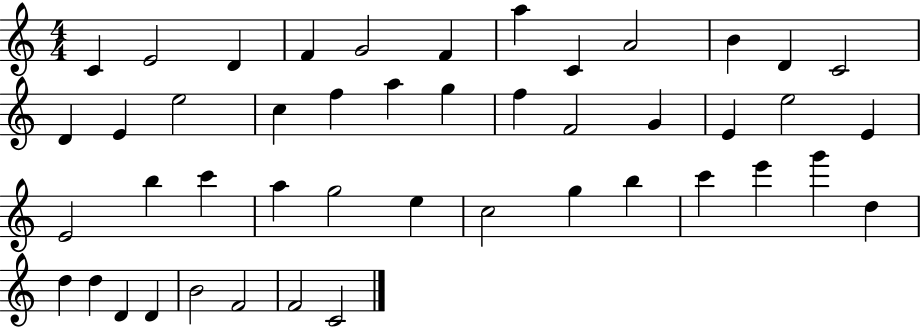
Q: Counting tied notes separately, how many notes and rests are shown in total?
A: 46